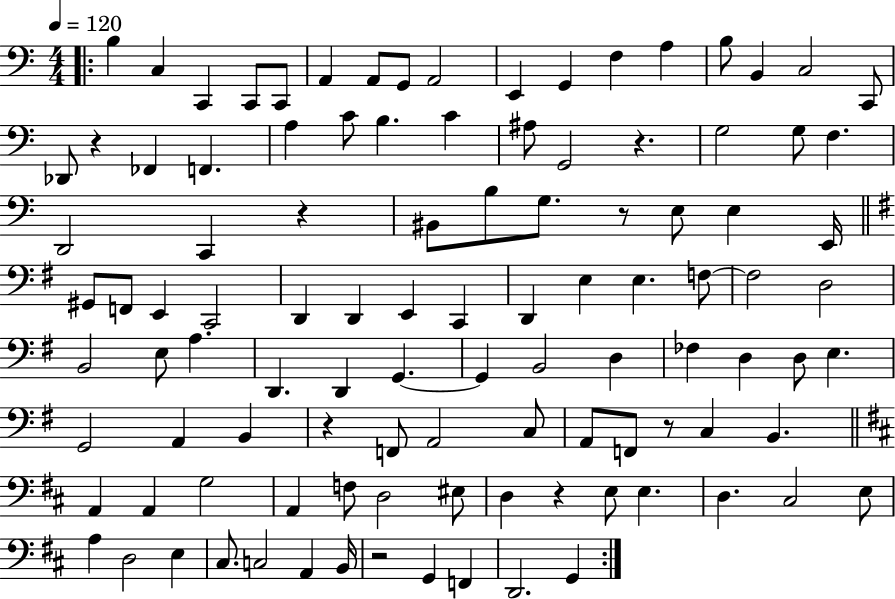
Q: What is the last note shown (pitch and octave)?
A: G2